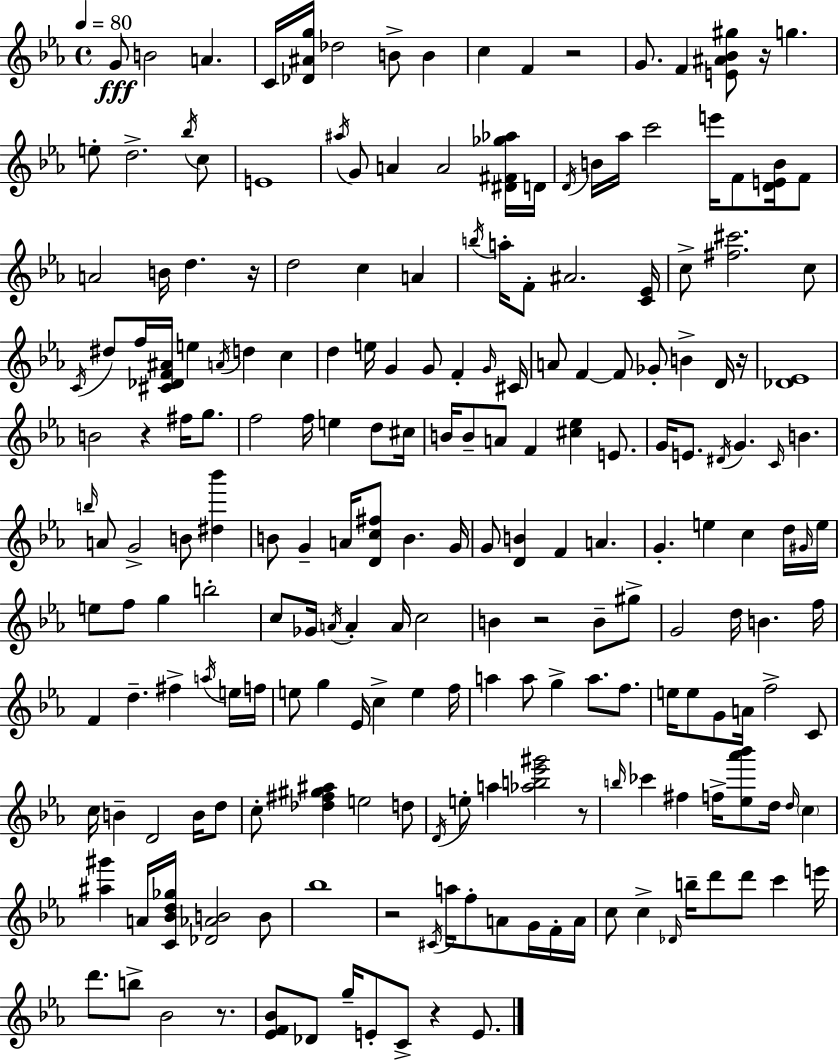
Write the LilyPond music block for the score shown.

{
  \clef treble
  \time 4/4
  \defaultTimeSignature
  \key ees \major
  \tempo 4 = 80
  g'8\fff b'2 a'4. | c'16 <des' ais' g''>16 des''2 b'8-> b'4 | c''4 f'4 r2 | g'8. f'4 <e' ais' bes' gis''>8 r16 g''4. | \break e''8-. d''2.-> \acciaccatura { bes''16 } c''8 | e'1 | \acciaccatura { ais''16 } g'8 a'4 a'2 <dis' fis' ges'' aes''>16 d'16 | \acciaccatura { d'16 } b'16 aes''16 c'''2 e'''16 f'8 <d' e' b'>16 f'8 | \break a'2 b'16 d''4. r16 | d''2 c''4 a'4 | \acciaccatura { b''16 } a''16-. f'8-. ais'2. <c' ees'>16 | c''8-> <fis'' cis'''>2. c''8 | \break \acciaccatura { c'16 } dis''8 f''16 <cis' des' f' ais'>16 e''4 \acciaccatura { a'16 } d''4 c''4 | d''4 e''16 g'4 g'8 f'4-. \grace { g'16 } cis'16 | a'8 f'4~ f'8 ges'8-. b'4-> d'16 r16 | <des' ees'>1 | \break b'2 r4 fis''16 g''8. | f''2 f''16 e''4 d''8 cis''16 | b'16 b'8-- a'8 f'4 <cis'' ees''>4 e'8. | g'16 e'8. \acciaccatura { dis'16 } g'4. \grace { c'16 } b'4. | \break \grace { b''16 } a'8 g'2-> b'8 <dis'' bes'''>4 | b'8 g'4-- a'16 <d' c'' fis''>8 b'4. g'16 | g'8 <d' b'>4 f'4 a'4. | g'4.-. e''4 c''4 d''16 \grace { gis'16 } e''16 | \break e''8 f''8 g''4 b''2-. | c''8 ges'16 \acciaccatura { a'16 } a'4-. a'16 c''2 | b'4 r2 b'8-- gis''8-> | g'2 d''16 b'4. f''16 | \break f'4 d''4.-- fis''4-> \acciaccatura { a''16 } e''16 f''16 | e''8 g''4 ees'16 c''4-> e''4 f''16 | a''4 a''8 g''4-> a''8. f''8. | e''16 e''8 g'8 a'16 f''2-> c'8 | \break c''16 b'4-- d'2 b'16 d''8 | c''8-. <des'' fis'' gis'' ais''>4 e''2 d''8 | \acciaccatura { d'16 } e''8-. a''4 <aes'' b'' ees''' gis'''>2 r8 | \grace { b''16 } ces'''4 fis''4 f''16-> <ees'' aes''' bes'''>8 d''16 \grace { d''16 } \parenthesize c''4 | \break <ais'' gis'''>4 a'16 <c' bes' d'' ges''>16 <des' aes' b'>2 b'8 | bes''1 | r2 \acciaccatura { cis'16 } a''16 f''8-. a'8 g'16 f'16-. a'16 | c''8 c''4-> \grace { des'16 } b''16-- d'''8 d'''8 c'''4 e'''16 | \break d'''8. b''8-> bes'2 r8. | <ees' f' bes'>8 des'8 g''16-- e'8-. c'8-> r4 e'8. | \bar "|."
}